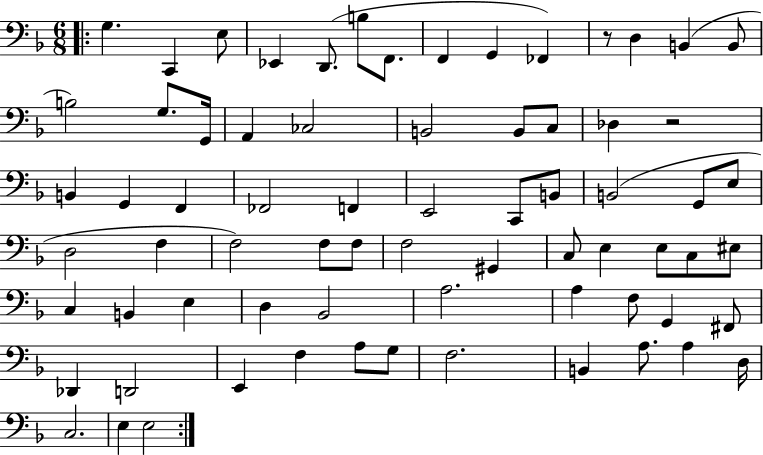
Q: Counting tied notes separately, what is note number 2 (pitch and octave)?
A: C2